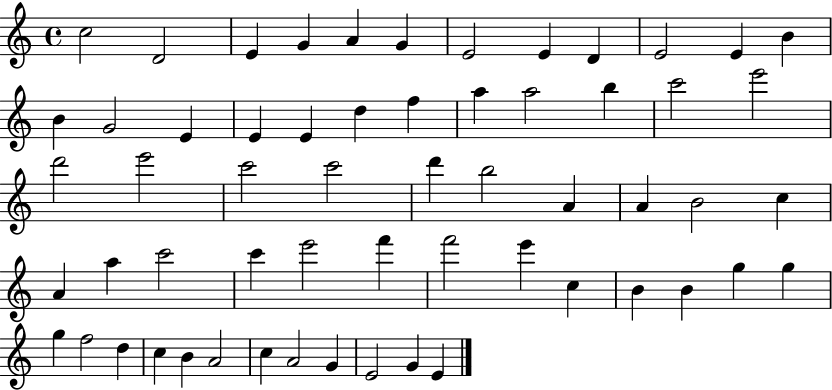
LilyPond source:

{
  \clef treble
  \time 4/4
  \defaultTimeSignature
  \key c \major
  c''2 d'2 | e'4 g'4 a'4 g'4 | e'2 e'4 d'4 | e'2 e'4 b'4 | \break b'4 g'2 e'4 | e'4 e'4 d''4 f''4 | a''4 a''2 b''4 | c'''2 e'''2 | \break d'''2 e'''2 | c'''2 c'''2 | d'''4 b''2 a'4 | a'4 b'2 c''4 | \break a'4 a''4 c'''2 | c'''4 e'''2 f'''4 | f'''2 e'''4 c''4 | b'4 b'4 g''4 g''4 | \break g''4 f''2 d''4 | c''4 b'4 a'2 | c''4 a'2 g'4 | e'2 g'4 e'4 | \break \bar "|."
}